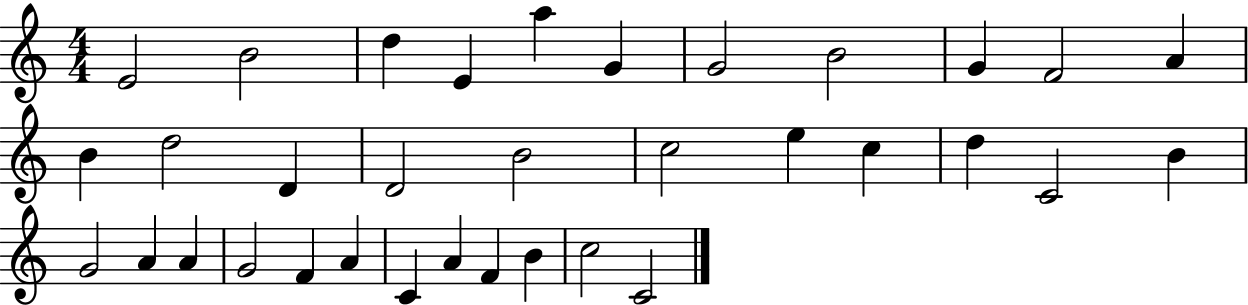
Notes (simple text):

E4/h B4/h D5/q E4/q A5/q G4/q G4/h B4/h G4/q F4/h A4/q B4/q D5/h D4/q D4/h B4/h C5/h E5/q C5/q D5/q C4/h B4/q G4/h A4/q A4/q G4/h F4/q A4/q C4/q A4/q F4/q B4/q C5/h C4/h